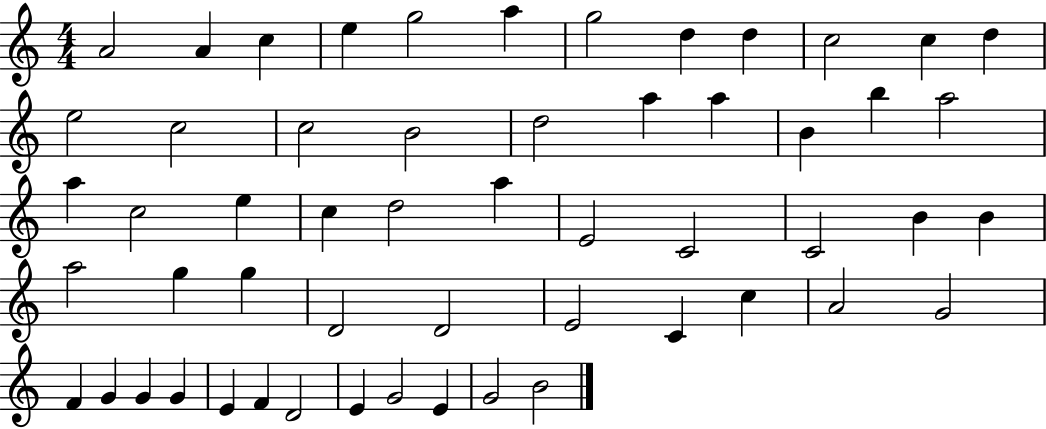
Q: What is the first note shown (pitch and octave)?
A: A4